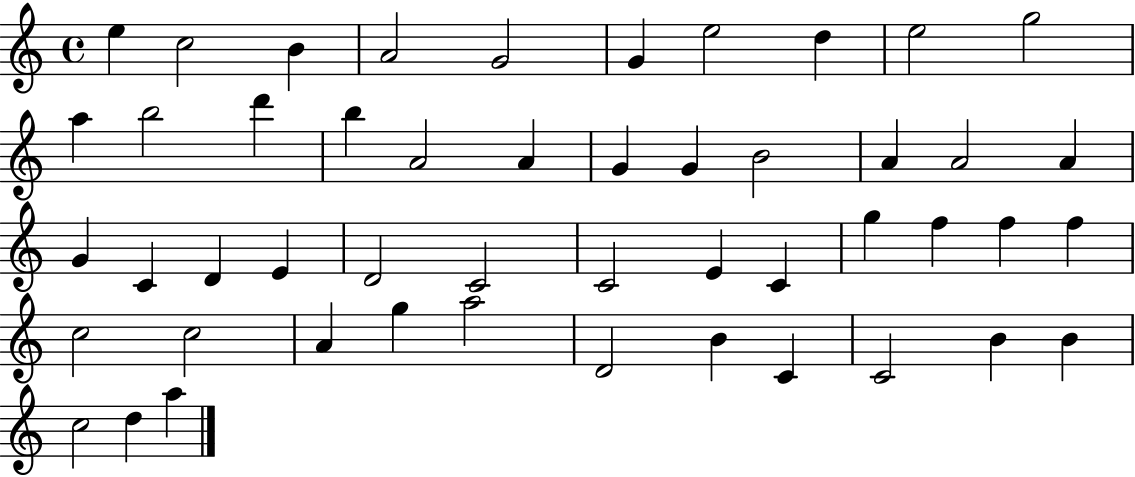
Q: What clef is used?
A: treble